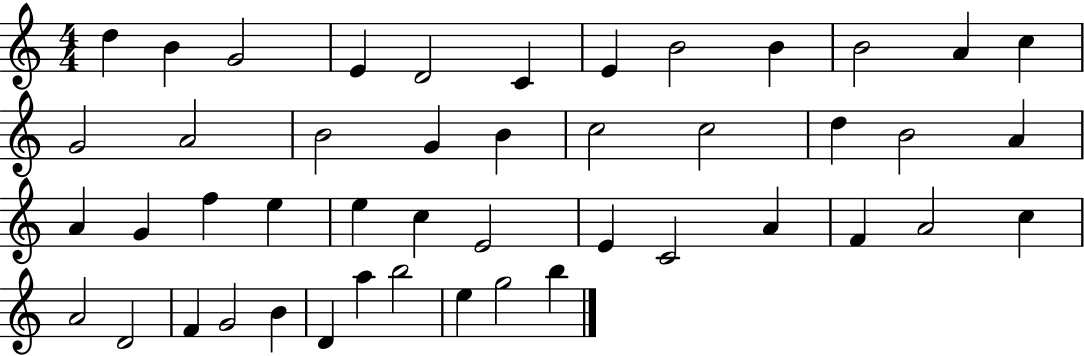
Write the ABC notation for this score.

X:1
T:
M:4/4
L:1/8
K:C
d2 B2 G4 | E2 D4 C2 | E2 B4 B2 | B4 A2 c2 |
G4 A4 | B4 G2 B2 | c4 c4 | d2 B4 A2 |
A2 G2 f2 e2 | e2 c2 E4 | E2 C4 A2 | F2 A4 c2 |
A4 D4 | F2 G4 B2 | D2 a2 b4 | e2 g4 b2 |]